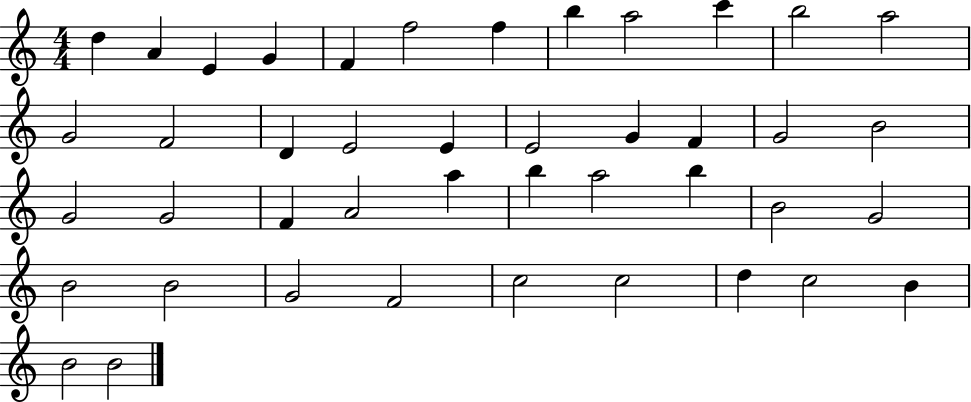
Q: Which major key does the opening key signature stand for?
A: C major